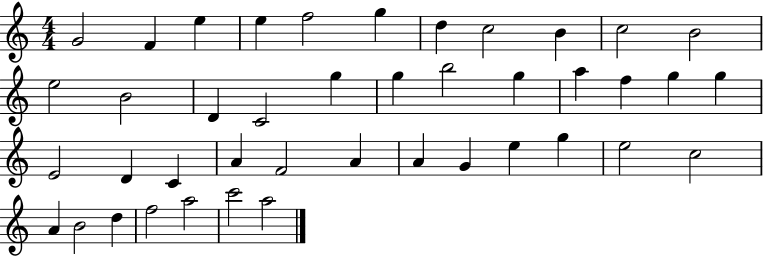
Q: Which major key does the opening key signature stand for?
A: C major